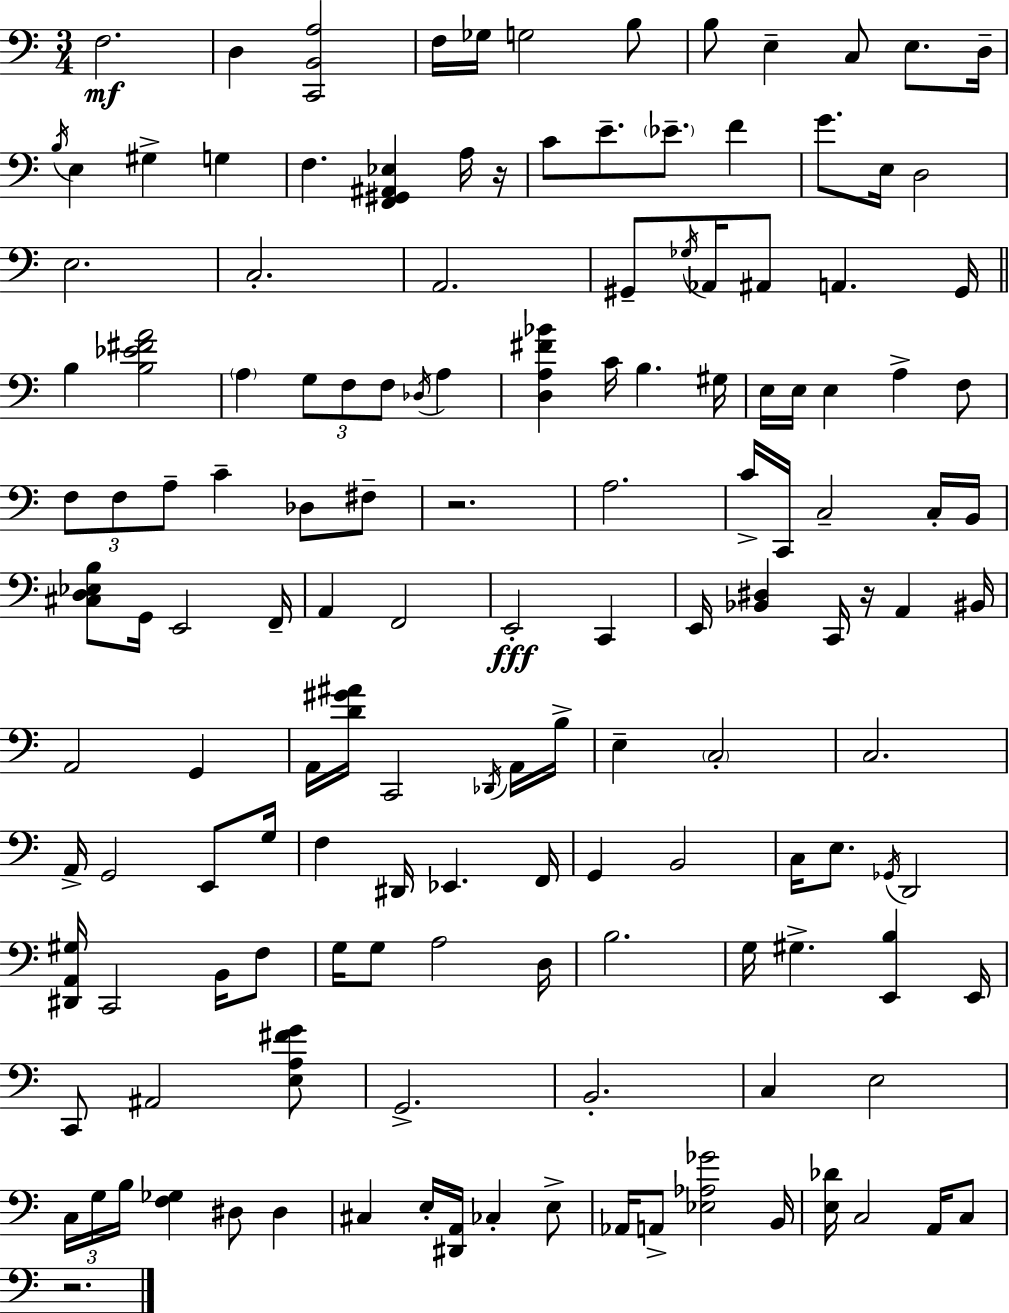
F3/h. D3/q [C2,B2,A3]/h F3/s Gb3/s G3/h B3/e B3/e E3/q C3/e E3/e. D3/s {B3/s} E3/q G#3/q G3/q F3/q. [F2,G#2,A#2,Eb3]/q A3/s R/s C4/e E4/e. Eb4/e. F4/q G4/e. E3/s D3/h E3/h. C3/h. A2/h. G#2/e {Gb3/s} Ab2/s A#2/e A2/q. G#2/s B3/q [B3,Eb4,F#4,A4]/h A3/q 3(G3/e F3/e F3/e) {Db3/s} A3/q [D3,A3,F#4,Bb4]/q C4/s B3/q. G#3/s E3/s E3/s E3/q A3/q F3/e 3(F3/e F3/e A3/e) C4/q Db3/e F#3/e R/h. A3/h. C4/s C2/s C3/h C3/s B2/s [C#3,D3,Eb3,B3]/e G2/s E2/h F2/s A2/q F2/h E2/h C2/q E2/s [Bb2,D#3]/q C2/s R/s A2/q B#2/s A2/h G2/q A2/s [D4,G#4,A#4]/s C2/h {Db2/s} A2/s B3/s E3/q C3/h C3/h. A2/s G2/h E2/e G3/s F3/q D#2/s Eb2/q. F2/s G2/q B2/h C3/s E3/e. {Gb2/s} D2/h [D#2,A2,G#3]/s C2/h B2/s F3/e G3/s G3/e A3/h D3/s B3/h. G3/s G#3/q. [E2,B3]/q E2/s C2/e A#2/h [E3,A3,F#4,G4]/e G2/h. B2/h. C3/q E3/h 3(C3/s G3/s B3/s) [F3,Gb3]/q D#3/e D#3/q C#3/q E3/s [D#2,A2]/s Cb3/q E3/e Ab2/s A2/e [Eb3,Ab3,Gb4]/h B2/s [E3,Db4]/s C3/h A2/s C3/e R/h.